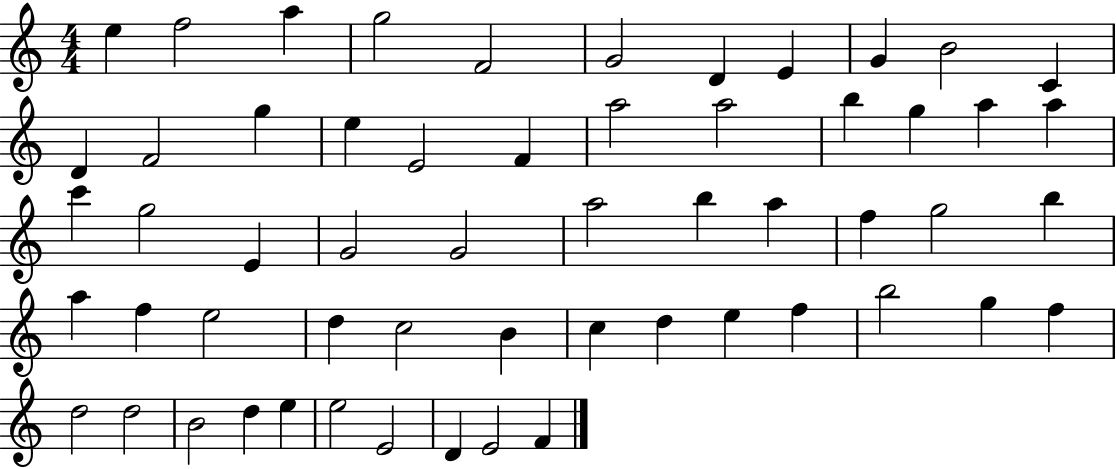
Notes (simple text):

E5/q F5/h A5/q G5/h F4/h G4/h D4/q E4/q G4/q B4/h C4/q D4/q F4/h G5/q E5/q E4/h F4/q A5/h A5/h B5/q G5/q A5/q A5/q C6/q G5/h E4/q G4/h G4/h A5/h B5/q A5/q F5/q G5/h B5/q A5/q F5/q E5/h D5/q C5/h B4/q C5/q D5/q E5/q F5/q B5/h G5/q F5/q D5/h D5/h B4/h D5/q E5/q E5/h E4/h D4/q E4/h F4/q